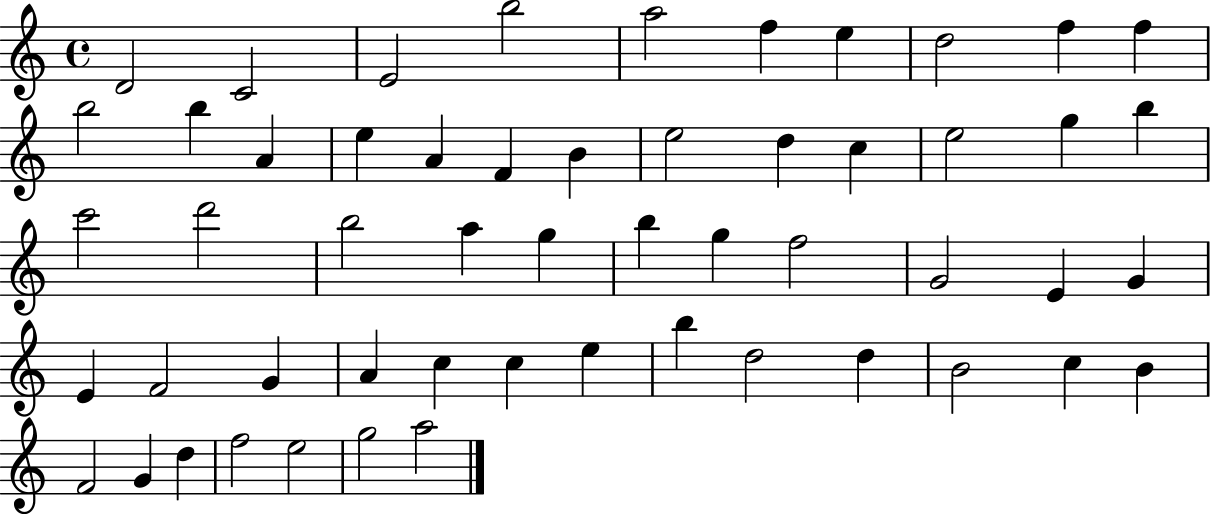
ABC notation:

X:1
T:
M:C
L:1/8
K:C
D4 C4 | E4 b4 | a4 f2 e2 | d4 f2 f2 |
b4 b2 A2 | e2 A2 F2 B2 | e4 d2 c2 | e4 g2 b2 |
c'4 d'4 | b4 a2 g2 | b2 g2 f4 | G4 E2 G2 |
E2 F4 G2 | A2 c2 c2 e2 | b2 d4 d2 | B4 c2 B2 |
F4 G2 d2 | f4 e4 | g4 a4 |]